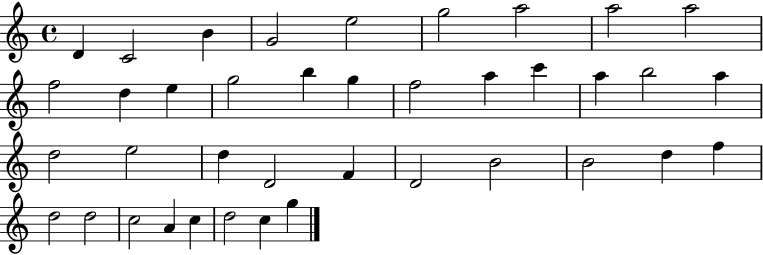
D4/q C4/h B4/q G4/h E5/h G5/h A5/h A5/h A5/h F5/h D5/q E5/q G5/h B5/q G5/q F5/h A5/q C6/q A5/q B5/h A5/q D5/h E5/h D5/q D4/h F4/q D4/h B4/h B4/h D5/q F5/q D5/h D5/h C5/h A4/q C5/q D5/h C5/q G5/q